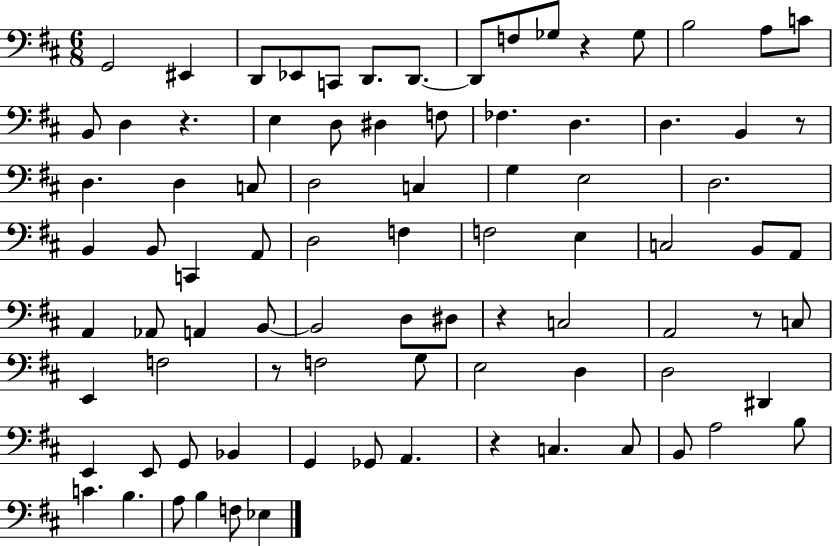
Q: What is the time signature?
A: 6/8